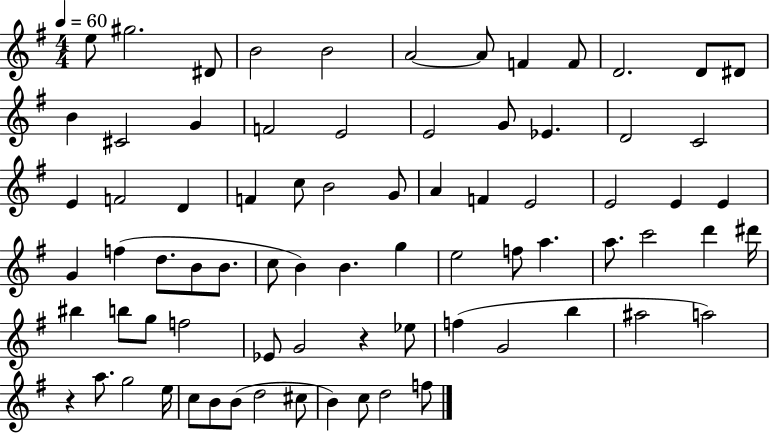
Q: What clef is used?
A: treble